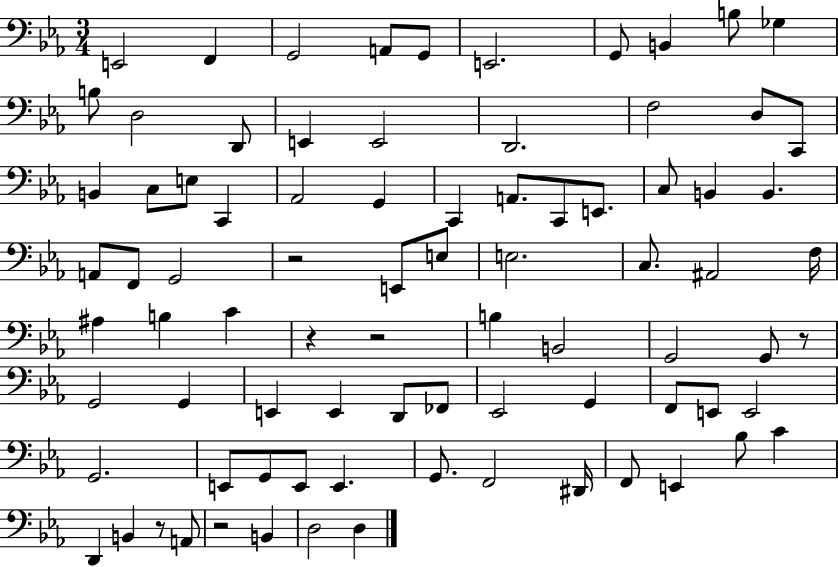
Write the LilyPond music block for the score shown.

{
  \clef bass
  \numericTimeSignature
  \time 3/4
  \key ees \major
  e,2 f,4 | g,2 a,8 g,8 | e,2. | g,8 b,4 b8 ges4 | \break b8 d2 d,8 | e,4 e,2 | d,2. | f2 d8 c,8 | \break b,4 c8 e8 c,4 | aes,2 g,4 | c,4 a,8. c,8 e,8. | c8 b,4 b,4. | \break a,8 f,8 g,2 | r2 e,8 e8 | e2. | c8. ais,2 f16 | \break ais4 b4 c'4 | r4 r2 | b4 b,2 | g,2 g,8 r8 | \break g,2 g,4 | e,4 e,4 d,8 fes,8 | ees,2 g,4 | f,8 e,8 e,2 | \break g,2. | e,8 g,8 e,8 e,4. | g,8. f,2 dis,16 | f,8 e,4 bes8 c'4 | \break d,4 b,4 r8 a,8 | r2 b,4 | d2 d4 | \bar "|."
}